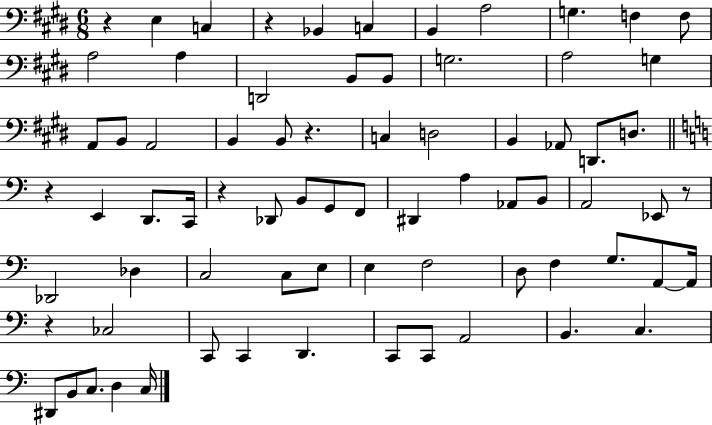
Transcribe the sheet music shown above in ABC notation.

X:1
T:
M:6/8
L:1/8
K:E clef=bass
z2 E,2 =C,2 | z2 _B,,2 =C,2 | B,,2 A,4 | =G,3 =F,2 =F, |
A,4 A,2 | =D,,4 B,, B,, | =G,6 | A,4 =G,2 |
A,, B,, A,,4 | B,,2 B,, z3 | =C,2 =D,4 | B,,2 _A,, =D,,3/2 =D,3/2 ||
K:C clef=bass
z2 E,,2 D,,3/2 C,,/2 | z2 _D,, B,, G,, F,, | ^D,,2 A,2 _A,, B,, | A,,4 _E,, z |
_D,,4 _D,2 | C,4 C, E, | E,2 F,4 | D, F,2 G,3/2 A,,- A,,/2 |
z2 _C,4 | C,, C,,2 D,,3 | C,, C,, A,,4 | B,,3 C,3 |
^D,, B,, C,3/2 =D,2 C,/2 |]